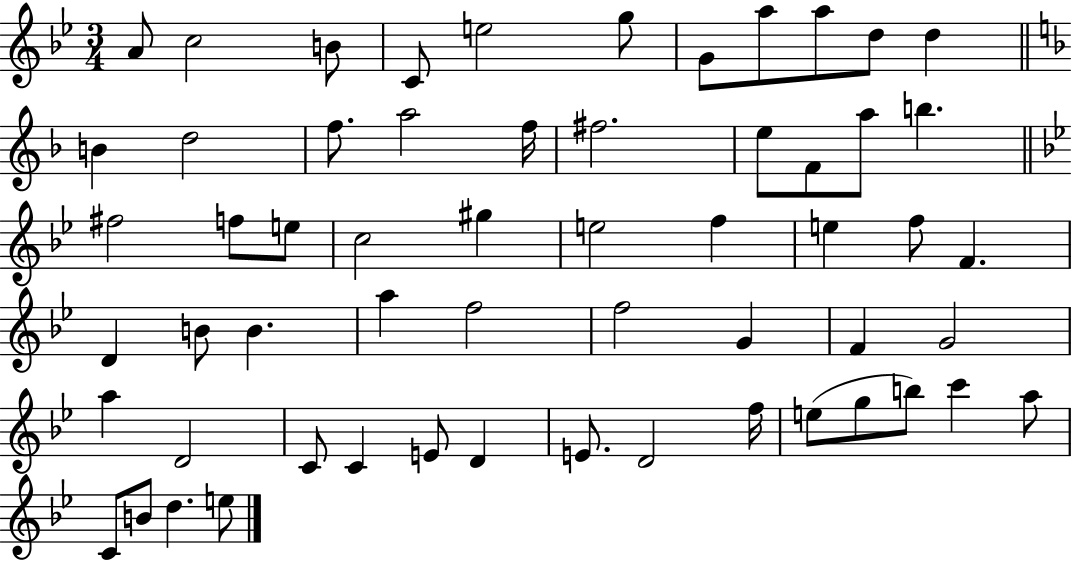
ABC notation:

X:1
T:
M:3/4
L:1/8
K:Bb
A c4 =B | C =e4 g | G a a d d2 ||
K:F
=B2 d4 | f3/2 a4 f/2 | ^f6 | e F a =b3 ||
K:Bb
^f4 =f =e | c4 ^g2 | =e4 f2 | =e2 f F3 |
D2 =B =B3 | a2 f4 | f4 G2 | F2 G4 |
a2 D4 | C C2 =E D2 | =E3/2 D4 f/2 | (=e g =b) c'2 a |
C =B d3 =e |]